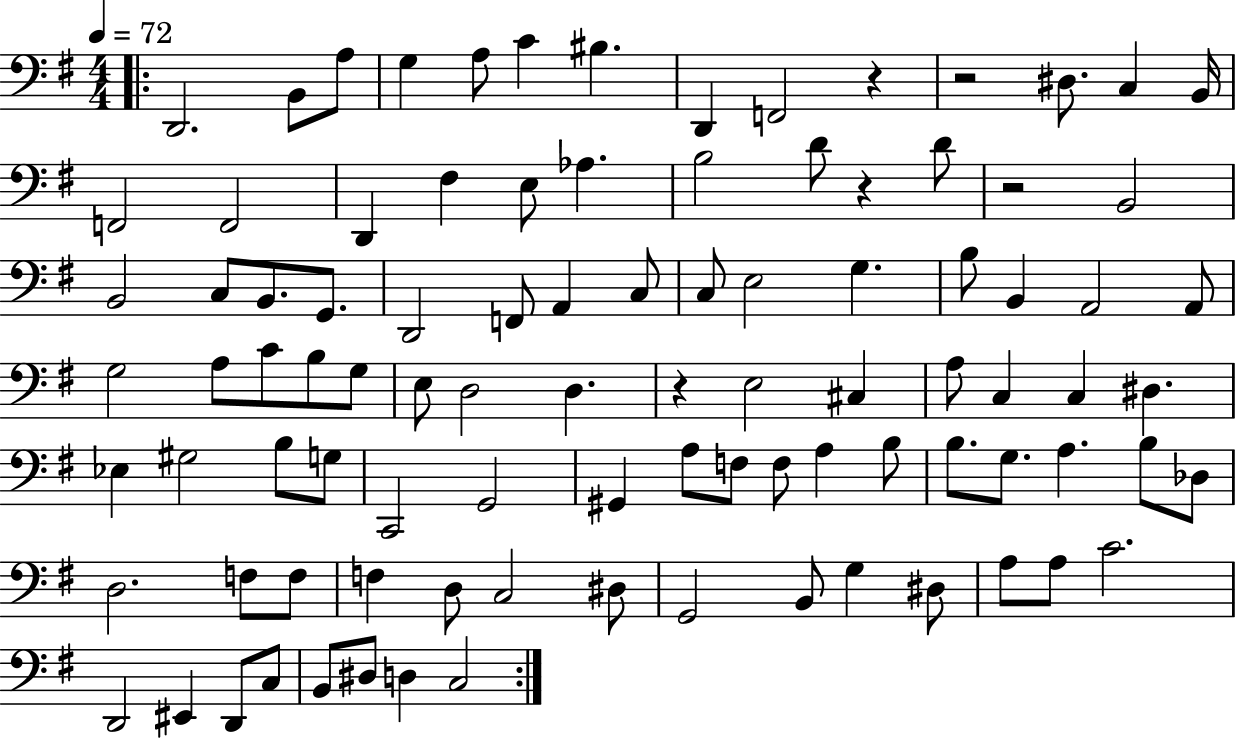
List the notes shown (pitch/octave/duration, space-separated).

D2/h. B2/e A3/e G3/q A3/e C4/q B#3/q. D2/q F2/h R/q R/h D#3/e. C3/q B2/s F2/h F2/h D2/q F#3/q E3/e Ab3/q. B3/h D4/e R/q D4/e R/h B2/h B2/h C3/e B2/e. G2/e. D2/h F2/e A2/q C3/e C3/e E3/h G3/q. B3/e B2/q A2/h A2/e G3/h A3/e C4/e B3/e G3/e E3/e D3/h D3/q. R/q E3/h C#3/q A3/e C3/q C3/q D#3/q. Eb3/q G#3/h B3/e G3/e C2/h G2/h G#2/q A3/e F3/e F3/e A3/q B3/e B3/e. G3/e. A3/q. B3/e Db3/e D3/h. F3/e F3/e F3/q D3/e C3/h D#3/e G2/h B2/e G3/q D#3/e A3/e A3/e C4/h. D2/h E#2/q D2/e C3/e B2/e D#3/e D3/q C3/h